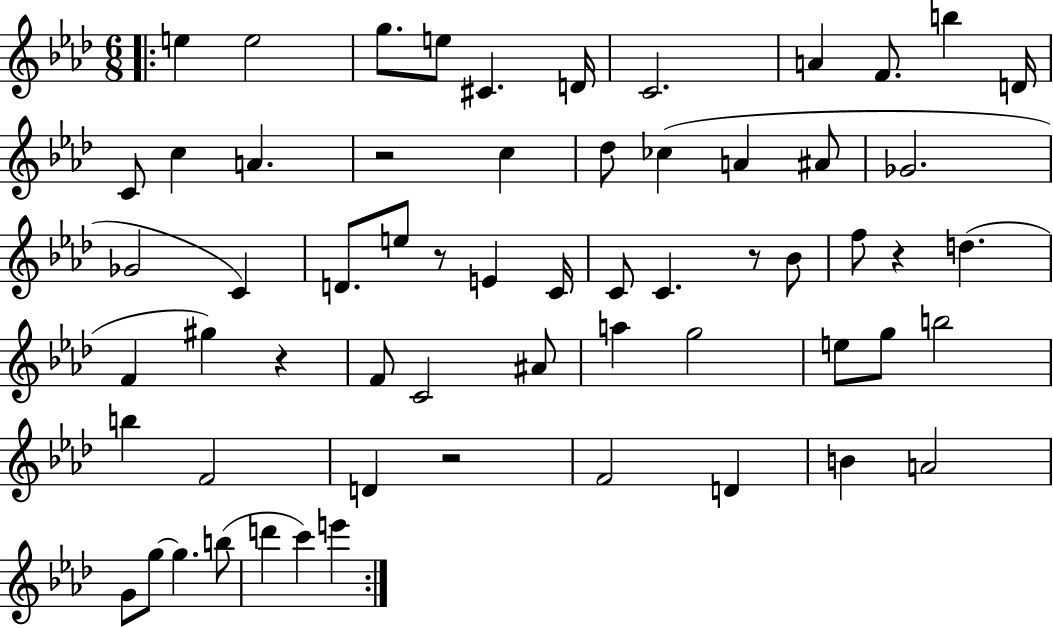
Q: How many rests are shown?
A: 6